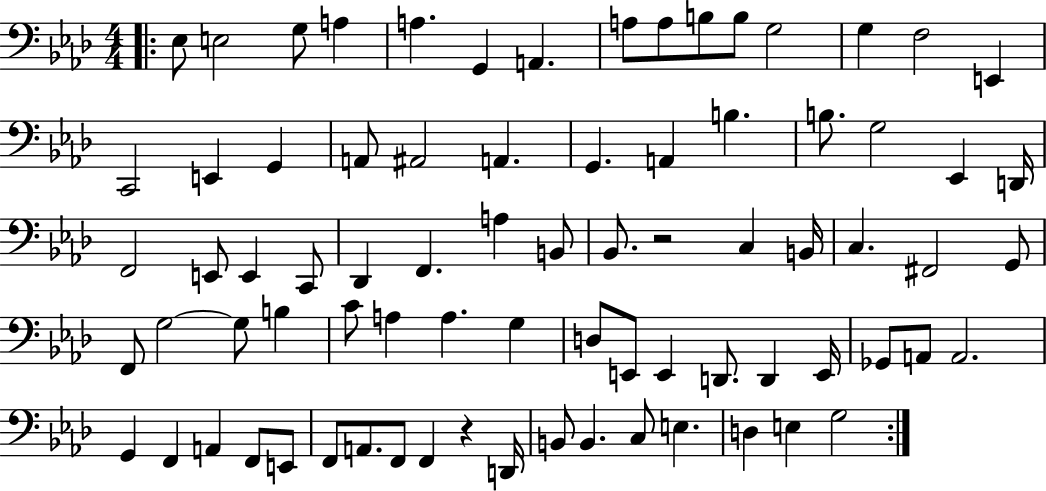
Eb3/e E3/h G3/e A3/q A3/q. G2/q A2/q. A3/e A3/e B3/e B3/e G3/h G3/q F3/h E2/q C2/h E2/q G2/q A2/e A#2/h A2/q. G2/q. A2/q B3/q. B3/e. G3/h Eb2/q D2/s F2/h E2/e E2/q C2/e Db2/q F2/q. A3/q B2/e Bb2/e. R/h C3/q B2/s C3/q. F#2/h G2/e F2/e G3/h G3/e B3/q C4/e A3/q A3/q. G3/q D3/e E2/e E2/q D2/e. D2/q E2/s Gb2/e A2/e A2/h. G2/q F2/q A2/q F2/e E2/e F2/e A2/e. F2/e F2/q R/q D2/s B2/e B2/q. C3/e E3/q. D3/q E3/q G3/h